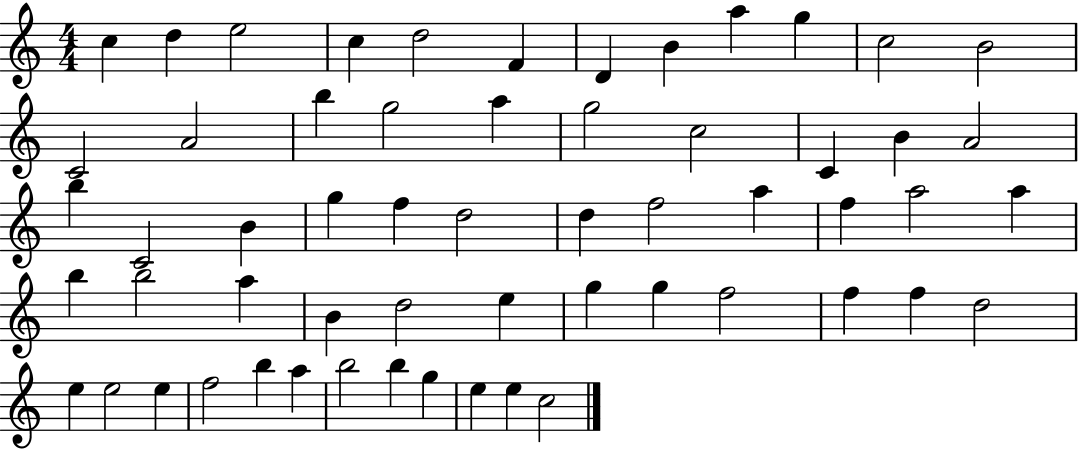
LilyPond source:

{
  \clef treble
  \numericTimeSignature
  \time 4/4
  \key c \major
  c''4 d''4 e''2 | c''4 d''2 f'4 | d'4 b'4 a''4 g''4 | c''2 b'2 | \break c'2 a'2 | b''4 g''2 a''4 | g''2 c''2 | c'4 b'4 a'2 | \break b''4 c'2 b'4 | g''4 f''4 d''2 | d''4 f''2 a''4 | f''4 a''2 a''4 | \break b''4 b''2 a''4 | b'4 d''2 e''4 | g''4 g''4 f''2 | f''4 f''4 d''2 | \break e''4 e''2 e''4 | f''2 b''4 a''4 | b''2 b''4 g''4 | e''4 e''4 c''2 | \break \bar "|."
}